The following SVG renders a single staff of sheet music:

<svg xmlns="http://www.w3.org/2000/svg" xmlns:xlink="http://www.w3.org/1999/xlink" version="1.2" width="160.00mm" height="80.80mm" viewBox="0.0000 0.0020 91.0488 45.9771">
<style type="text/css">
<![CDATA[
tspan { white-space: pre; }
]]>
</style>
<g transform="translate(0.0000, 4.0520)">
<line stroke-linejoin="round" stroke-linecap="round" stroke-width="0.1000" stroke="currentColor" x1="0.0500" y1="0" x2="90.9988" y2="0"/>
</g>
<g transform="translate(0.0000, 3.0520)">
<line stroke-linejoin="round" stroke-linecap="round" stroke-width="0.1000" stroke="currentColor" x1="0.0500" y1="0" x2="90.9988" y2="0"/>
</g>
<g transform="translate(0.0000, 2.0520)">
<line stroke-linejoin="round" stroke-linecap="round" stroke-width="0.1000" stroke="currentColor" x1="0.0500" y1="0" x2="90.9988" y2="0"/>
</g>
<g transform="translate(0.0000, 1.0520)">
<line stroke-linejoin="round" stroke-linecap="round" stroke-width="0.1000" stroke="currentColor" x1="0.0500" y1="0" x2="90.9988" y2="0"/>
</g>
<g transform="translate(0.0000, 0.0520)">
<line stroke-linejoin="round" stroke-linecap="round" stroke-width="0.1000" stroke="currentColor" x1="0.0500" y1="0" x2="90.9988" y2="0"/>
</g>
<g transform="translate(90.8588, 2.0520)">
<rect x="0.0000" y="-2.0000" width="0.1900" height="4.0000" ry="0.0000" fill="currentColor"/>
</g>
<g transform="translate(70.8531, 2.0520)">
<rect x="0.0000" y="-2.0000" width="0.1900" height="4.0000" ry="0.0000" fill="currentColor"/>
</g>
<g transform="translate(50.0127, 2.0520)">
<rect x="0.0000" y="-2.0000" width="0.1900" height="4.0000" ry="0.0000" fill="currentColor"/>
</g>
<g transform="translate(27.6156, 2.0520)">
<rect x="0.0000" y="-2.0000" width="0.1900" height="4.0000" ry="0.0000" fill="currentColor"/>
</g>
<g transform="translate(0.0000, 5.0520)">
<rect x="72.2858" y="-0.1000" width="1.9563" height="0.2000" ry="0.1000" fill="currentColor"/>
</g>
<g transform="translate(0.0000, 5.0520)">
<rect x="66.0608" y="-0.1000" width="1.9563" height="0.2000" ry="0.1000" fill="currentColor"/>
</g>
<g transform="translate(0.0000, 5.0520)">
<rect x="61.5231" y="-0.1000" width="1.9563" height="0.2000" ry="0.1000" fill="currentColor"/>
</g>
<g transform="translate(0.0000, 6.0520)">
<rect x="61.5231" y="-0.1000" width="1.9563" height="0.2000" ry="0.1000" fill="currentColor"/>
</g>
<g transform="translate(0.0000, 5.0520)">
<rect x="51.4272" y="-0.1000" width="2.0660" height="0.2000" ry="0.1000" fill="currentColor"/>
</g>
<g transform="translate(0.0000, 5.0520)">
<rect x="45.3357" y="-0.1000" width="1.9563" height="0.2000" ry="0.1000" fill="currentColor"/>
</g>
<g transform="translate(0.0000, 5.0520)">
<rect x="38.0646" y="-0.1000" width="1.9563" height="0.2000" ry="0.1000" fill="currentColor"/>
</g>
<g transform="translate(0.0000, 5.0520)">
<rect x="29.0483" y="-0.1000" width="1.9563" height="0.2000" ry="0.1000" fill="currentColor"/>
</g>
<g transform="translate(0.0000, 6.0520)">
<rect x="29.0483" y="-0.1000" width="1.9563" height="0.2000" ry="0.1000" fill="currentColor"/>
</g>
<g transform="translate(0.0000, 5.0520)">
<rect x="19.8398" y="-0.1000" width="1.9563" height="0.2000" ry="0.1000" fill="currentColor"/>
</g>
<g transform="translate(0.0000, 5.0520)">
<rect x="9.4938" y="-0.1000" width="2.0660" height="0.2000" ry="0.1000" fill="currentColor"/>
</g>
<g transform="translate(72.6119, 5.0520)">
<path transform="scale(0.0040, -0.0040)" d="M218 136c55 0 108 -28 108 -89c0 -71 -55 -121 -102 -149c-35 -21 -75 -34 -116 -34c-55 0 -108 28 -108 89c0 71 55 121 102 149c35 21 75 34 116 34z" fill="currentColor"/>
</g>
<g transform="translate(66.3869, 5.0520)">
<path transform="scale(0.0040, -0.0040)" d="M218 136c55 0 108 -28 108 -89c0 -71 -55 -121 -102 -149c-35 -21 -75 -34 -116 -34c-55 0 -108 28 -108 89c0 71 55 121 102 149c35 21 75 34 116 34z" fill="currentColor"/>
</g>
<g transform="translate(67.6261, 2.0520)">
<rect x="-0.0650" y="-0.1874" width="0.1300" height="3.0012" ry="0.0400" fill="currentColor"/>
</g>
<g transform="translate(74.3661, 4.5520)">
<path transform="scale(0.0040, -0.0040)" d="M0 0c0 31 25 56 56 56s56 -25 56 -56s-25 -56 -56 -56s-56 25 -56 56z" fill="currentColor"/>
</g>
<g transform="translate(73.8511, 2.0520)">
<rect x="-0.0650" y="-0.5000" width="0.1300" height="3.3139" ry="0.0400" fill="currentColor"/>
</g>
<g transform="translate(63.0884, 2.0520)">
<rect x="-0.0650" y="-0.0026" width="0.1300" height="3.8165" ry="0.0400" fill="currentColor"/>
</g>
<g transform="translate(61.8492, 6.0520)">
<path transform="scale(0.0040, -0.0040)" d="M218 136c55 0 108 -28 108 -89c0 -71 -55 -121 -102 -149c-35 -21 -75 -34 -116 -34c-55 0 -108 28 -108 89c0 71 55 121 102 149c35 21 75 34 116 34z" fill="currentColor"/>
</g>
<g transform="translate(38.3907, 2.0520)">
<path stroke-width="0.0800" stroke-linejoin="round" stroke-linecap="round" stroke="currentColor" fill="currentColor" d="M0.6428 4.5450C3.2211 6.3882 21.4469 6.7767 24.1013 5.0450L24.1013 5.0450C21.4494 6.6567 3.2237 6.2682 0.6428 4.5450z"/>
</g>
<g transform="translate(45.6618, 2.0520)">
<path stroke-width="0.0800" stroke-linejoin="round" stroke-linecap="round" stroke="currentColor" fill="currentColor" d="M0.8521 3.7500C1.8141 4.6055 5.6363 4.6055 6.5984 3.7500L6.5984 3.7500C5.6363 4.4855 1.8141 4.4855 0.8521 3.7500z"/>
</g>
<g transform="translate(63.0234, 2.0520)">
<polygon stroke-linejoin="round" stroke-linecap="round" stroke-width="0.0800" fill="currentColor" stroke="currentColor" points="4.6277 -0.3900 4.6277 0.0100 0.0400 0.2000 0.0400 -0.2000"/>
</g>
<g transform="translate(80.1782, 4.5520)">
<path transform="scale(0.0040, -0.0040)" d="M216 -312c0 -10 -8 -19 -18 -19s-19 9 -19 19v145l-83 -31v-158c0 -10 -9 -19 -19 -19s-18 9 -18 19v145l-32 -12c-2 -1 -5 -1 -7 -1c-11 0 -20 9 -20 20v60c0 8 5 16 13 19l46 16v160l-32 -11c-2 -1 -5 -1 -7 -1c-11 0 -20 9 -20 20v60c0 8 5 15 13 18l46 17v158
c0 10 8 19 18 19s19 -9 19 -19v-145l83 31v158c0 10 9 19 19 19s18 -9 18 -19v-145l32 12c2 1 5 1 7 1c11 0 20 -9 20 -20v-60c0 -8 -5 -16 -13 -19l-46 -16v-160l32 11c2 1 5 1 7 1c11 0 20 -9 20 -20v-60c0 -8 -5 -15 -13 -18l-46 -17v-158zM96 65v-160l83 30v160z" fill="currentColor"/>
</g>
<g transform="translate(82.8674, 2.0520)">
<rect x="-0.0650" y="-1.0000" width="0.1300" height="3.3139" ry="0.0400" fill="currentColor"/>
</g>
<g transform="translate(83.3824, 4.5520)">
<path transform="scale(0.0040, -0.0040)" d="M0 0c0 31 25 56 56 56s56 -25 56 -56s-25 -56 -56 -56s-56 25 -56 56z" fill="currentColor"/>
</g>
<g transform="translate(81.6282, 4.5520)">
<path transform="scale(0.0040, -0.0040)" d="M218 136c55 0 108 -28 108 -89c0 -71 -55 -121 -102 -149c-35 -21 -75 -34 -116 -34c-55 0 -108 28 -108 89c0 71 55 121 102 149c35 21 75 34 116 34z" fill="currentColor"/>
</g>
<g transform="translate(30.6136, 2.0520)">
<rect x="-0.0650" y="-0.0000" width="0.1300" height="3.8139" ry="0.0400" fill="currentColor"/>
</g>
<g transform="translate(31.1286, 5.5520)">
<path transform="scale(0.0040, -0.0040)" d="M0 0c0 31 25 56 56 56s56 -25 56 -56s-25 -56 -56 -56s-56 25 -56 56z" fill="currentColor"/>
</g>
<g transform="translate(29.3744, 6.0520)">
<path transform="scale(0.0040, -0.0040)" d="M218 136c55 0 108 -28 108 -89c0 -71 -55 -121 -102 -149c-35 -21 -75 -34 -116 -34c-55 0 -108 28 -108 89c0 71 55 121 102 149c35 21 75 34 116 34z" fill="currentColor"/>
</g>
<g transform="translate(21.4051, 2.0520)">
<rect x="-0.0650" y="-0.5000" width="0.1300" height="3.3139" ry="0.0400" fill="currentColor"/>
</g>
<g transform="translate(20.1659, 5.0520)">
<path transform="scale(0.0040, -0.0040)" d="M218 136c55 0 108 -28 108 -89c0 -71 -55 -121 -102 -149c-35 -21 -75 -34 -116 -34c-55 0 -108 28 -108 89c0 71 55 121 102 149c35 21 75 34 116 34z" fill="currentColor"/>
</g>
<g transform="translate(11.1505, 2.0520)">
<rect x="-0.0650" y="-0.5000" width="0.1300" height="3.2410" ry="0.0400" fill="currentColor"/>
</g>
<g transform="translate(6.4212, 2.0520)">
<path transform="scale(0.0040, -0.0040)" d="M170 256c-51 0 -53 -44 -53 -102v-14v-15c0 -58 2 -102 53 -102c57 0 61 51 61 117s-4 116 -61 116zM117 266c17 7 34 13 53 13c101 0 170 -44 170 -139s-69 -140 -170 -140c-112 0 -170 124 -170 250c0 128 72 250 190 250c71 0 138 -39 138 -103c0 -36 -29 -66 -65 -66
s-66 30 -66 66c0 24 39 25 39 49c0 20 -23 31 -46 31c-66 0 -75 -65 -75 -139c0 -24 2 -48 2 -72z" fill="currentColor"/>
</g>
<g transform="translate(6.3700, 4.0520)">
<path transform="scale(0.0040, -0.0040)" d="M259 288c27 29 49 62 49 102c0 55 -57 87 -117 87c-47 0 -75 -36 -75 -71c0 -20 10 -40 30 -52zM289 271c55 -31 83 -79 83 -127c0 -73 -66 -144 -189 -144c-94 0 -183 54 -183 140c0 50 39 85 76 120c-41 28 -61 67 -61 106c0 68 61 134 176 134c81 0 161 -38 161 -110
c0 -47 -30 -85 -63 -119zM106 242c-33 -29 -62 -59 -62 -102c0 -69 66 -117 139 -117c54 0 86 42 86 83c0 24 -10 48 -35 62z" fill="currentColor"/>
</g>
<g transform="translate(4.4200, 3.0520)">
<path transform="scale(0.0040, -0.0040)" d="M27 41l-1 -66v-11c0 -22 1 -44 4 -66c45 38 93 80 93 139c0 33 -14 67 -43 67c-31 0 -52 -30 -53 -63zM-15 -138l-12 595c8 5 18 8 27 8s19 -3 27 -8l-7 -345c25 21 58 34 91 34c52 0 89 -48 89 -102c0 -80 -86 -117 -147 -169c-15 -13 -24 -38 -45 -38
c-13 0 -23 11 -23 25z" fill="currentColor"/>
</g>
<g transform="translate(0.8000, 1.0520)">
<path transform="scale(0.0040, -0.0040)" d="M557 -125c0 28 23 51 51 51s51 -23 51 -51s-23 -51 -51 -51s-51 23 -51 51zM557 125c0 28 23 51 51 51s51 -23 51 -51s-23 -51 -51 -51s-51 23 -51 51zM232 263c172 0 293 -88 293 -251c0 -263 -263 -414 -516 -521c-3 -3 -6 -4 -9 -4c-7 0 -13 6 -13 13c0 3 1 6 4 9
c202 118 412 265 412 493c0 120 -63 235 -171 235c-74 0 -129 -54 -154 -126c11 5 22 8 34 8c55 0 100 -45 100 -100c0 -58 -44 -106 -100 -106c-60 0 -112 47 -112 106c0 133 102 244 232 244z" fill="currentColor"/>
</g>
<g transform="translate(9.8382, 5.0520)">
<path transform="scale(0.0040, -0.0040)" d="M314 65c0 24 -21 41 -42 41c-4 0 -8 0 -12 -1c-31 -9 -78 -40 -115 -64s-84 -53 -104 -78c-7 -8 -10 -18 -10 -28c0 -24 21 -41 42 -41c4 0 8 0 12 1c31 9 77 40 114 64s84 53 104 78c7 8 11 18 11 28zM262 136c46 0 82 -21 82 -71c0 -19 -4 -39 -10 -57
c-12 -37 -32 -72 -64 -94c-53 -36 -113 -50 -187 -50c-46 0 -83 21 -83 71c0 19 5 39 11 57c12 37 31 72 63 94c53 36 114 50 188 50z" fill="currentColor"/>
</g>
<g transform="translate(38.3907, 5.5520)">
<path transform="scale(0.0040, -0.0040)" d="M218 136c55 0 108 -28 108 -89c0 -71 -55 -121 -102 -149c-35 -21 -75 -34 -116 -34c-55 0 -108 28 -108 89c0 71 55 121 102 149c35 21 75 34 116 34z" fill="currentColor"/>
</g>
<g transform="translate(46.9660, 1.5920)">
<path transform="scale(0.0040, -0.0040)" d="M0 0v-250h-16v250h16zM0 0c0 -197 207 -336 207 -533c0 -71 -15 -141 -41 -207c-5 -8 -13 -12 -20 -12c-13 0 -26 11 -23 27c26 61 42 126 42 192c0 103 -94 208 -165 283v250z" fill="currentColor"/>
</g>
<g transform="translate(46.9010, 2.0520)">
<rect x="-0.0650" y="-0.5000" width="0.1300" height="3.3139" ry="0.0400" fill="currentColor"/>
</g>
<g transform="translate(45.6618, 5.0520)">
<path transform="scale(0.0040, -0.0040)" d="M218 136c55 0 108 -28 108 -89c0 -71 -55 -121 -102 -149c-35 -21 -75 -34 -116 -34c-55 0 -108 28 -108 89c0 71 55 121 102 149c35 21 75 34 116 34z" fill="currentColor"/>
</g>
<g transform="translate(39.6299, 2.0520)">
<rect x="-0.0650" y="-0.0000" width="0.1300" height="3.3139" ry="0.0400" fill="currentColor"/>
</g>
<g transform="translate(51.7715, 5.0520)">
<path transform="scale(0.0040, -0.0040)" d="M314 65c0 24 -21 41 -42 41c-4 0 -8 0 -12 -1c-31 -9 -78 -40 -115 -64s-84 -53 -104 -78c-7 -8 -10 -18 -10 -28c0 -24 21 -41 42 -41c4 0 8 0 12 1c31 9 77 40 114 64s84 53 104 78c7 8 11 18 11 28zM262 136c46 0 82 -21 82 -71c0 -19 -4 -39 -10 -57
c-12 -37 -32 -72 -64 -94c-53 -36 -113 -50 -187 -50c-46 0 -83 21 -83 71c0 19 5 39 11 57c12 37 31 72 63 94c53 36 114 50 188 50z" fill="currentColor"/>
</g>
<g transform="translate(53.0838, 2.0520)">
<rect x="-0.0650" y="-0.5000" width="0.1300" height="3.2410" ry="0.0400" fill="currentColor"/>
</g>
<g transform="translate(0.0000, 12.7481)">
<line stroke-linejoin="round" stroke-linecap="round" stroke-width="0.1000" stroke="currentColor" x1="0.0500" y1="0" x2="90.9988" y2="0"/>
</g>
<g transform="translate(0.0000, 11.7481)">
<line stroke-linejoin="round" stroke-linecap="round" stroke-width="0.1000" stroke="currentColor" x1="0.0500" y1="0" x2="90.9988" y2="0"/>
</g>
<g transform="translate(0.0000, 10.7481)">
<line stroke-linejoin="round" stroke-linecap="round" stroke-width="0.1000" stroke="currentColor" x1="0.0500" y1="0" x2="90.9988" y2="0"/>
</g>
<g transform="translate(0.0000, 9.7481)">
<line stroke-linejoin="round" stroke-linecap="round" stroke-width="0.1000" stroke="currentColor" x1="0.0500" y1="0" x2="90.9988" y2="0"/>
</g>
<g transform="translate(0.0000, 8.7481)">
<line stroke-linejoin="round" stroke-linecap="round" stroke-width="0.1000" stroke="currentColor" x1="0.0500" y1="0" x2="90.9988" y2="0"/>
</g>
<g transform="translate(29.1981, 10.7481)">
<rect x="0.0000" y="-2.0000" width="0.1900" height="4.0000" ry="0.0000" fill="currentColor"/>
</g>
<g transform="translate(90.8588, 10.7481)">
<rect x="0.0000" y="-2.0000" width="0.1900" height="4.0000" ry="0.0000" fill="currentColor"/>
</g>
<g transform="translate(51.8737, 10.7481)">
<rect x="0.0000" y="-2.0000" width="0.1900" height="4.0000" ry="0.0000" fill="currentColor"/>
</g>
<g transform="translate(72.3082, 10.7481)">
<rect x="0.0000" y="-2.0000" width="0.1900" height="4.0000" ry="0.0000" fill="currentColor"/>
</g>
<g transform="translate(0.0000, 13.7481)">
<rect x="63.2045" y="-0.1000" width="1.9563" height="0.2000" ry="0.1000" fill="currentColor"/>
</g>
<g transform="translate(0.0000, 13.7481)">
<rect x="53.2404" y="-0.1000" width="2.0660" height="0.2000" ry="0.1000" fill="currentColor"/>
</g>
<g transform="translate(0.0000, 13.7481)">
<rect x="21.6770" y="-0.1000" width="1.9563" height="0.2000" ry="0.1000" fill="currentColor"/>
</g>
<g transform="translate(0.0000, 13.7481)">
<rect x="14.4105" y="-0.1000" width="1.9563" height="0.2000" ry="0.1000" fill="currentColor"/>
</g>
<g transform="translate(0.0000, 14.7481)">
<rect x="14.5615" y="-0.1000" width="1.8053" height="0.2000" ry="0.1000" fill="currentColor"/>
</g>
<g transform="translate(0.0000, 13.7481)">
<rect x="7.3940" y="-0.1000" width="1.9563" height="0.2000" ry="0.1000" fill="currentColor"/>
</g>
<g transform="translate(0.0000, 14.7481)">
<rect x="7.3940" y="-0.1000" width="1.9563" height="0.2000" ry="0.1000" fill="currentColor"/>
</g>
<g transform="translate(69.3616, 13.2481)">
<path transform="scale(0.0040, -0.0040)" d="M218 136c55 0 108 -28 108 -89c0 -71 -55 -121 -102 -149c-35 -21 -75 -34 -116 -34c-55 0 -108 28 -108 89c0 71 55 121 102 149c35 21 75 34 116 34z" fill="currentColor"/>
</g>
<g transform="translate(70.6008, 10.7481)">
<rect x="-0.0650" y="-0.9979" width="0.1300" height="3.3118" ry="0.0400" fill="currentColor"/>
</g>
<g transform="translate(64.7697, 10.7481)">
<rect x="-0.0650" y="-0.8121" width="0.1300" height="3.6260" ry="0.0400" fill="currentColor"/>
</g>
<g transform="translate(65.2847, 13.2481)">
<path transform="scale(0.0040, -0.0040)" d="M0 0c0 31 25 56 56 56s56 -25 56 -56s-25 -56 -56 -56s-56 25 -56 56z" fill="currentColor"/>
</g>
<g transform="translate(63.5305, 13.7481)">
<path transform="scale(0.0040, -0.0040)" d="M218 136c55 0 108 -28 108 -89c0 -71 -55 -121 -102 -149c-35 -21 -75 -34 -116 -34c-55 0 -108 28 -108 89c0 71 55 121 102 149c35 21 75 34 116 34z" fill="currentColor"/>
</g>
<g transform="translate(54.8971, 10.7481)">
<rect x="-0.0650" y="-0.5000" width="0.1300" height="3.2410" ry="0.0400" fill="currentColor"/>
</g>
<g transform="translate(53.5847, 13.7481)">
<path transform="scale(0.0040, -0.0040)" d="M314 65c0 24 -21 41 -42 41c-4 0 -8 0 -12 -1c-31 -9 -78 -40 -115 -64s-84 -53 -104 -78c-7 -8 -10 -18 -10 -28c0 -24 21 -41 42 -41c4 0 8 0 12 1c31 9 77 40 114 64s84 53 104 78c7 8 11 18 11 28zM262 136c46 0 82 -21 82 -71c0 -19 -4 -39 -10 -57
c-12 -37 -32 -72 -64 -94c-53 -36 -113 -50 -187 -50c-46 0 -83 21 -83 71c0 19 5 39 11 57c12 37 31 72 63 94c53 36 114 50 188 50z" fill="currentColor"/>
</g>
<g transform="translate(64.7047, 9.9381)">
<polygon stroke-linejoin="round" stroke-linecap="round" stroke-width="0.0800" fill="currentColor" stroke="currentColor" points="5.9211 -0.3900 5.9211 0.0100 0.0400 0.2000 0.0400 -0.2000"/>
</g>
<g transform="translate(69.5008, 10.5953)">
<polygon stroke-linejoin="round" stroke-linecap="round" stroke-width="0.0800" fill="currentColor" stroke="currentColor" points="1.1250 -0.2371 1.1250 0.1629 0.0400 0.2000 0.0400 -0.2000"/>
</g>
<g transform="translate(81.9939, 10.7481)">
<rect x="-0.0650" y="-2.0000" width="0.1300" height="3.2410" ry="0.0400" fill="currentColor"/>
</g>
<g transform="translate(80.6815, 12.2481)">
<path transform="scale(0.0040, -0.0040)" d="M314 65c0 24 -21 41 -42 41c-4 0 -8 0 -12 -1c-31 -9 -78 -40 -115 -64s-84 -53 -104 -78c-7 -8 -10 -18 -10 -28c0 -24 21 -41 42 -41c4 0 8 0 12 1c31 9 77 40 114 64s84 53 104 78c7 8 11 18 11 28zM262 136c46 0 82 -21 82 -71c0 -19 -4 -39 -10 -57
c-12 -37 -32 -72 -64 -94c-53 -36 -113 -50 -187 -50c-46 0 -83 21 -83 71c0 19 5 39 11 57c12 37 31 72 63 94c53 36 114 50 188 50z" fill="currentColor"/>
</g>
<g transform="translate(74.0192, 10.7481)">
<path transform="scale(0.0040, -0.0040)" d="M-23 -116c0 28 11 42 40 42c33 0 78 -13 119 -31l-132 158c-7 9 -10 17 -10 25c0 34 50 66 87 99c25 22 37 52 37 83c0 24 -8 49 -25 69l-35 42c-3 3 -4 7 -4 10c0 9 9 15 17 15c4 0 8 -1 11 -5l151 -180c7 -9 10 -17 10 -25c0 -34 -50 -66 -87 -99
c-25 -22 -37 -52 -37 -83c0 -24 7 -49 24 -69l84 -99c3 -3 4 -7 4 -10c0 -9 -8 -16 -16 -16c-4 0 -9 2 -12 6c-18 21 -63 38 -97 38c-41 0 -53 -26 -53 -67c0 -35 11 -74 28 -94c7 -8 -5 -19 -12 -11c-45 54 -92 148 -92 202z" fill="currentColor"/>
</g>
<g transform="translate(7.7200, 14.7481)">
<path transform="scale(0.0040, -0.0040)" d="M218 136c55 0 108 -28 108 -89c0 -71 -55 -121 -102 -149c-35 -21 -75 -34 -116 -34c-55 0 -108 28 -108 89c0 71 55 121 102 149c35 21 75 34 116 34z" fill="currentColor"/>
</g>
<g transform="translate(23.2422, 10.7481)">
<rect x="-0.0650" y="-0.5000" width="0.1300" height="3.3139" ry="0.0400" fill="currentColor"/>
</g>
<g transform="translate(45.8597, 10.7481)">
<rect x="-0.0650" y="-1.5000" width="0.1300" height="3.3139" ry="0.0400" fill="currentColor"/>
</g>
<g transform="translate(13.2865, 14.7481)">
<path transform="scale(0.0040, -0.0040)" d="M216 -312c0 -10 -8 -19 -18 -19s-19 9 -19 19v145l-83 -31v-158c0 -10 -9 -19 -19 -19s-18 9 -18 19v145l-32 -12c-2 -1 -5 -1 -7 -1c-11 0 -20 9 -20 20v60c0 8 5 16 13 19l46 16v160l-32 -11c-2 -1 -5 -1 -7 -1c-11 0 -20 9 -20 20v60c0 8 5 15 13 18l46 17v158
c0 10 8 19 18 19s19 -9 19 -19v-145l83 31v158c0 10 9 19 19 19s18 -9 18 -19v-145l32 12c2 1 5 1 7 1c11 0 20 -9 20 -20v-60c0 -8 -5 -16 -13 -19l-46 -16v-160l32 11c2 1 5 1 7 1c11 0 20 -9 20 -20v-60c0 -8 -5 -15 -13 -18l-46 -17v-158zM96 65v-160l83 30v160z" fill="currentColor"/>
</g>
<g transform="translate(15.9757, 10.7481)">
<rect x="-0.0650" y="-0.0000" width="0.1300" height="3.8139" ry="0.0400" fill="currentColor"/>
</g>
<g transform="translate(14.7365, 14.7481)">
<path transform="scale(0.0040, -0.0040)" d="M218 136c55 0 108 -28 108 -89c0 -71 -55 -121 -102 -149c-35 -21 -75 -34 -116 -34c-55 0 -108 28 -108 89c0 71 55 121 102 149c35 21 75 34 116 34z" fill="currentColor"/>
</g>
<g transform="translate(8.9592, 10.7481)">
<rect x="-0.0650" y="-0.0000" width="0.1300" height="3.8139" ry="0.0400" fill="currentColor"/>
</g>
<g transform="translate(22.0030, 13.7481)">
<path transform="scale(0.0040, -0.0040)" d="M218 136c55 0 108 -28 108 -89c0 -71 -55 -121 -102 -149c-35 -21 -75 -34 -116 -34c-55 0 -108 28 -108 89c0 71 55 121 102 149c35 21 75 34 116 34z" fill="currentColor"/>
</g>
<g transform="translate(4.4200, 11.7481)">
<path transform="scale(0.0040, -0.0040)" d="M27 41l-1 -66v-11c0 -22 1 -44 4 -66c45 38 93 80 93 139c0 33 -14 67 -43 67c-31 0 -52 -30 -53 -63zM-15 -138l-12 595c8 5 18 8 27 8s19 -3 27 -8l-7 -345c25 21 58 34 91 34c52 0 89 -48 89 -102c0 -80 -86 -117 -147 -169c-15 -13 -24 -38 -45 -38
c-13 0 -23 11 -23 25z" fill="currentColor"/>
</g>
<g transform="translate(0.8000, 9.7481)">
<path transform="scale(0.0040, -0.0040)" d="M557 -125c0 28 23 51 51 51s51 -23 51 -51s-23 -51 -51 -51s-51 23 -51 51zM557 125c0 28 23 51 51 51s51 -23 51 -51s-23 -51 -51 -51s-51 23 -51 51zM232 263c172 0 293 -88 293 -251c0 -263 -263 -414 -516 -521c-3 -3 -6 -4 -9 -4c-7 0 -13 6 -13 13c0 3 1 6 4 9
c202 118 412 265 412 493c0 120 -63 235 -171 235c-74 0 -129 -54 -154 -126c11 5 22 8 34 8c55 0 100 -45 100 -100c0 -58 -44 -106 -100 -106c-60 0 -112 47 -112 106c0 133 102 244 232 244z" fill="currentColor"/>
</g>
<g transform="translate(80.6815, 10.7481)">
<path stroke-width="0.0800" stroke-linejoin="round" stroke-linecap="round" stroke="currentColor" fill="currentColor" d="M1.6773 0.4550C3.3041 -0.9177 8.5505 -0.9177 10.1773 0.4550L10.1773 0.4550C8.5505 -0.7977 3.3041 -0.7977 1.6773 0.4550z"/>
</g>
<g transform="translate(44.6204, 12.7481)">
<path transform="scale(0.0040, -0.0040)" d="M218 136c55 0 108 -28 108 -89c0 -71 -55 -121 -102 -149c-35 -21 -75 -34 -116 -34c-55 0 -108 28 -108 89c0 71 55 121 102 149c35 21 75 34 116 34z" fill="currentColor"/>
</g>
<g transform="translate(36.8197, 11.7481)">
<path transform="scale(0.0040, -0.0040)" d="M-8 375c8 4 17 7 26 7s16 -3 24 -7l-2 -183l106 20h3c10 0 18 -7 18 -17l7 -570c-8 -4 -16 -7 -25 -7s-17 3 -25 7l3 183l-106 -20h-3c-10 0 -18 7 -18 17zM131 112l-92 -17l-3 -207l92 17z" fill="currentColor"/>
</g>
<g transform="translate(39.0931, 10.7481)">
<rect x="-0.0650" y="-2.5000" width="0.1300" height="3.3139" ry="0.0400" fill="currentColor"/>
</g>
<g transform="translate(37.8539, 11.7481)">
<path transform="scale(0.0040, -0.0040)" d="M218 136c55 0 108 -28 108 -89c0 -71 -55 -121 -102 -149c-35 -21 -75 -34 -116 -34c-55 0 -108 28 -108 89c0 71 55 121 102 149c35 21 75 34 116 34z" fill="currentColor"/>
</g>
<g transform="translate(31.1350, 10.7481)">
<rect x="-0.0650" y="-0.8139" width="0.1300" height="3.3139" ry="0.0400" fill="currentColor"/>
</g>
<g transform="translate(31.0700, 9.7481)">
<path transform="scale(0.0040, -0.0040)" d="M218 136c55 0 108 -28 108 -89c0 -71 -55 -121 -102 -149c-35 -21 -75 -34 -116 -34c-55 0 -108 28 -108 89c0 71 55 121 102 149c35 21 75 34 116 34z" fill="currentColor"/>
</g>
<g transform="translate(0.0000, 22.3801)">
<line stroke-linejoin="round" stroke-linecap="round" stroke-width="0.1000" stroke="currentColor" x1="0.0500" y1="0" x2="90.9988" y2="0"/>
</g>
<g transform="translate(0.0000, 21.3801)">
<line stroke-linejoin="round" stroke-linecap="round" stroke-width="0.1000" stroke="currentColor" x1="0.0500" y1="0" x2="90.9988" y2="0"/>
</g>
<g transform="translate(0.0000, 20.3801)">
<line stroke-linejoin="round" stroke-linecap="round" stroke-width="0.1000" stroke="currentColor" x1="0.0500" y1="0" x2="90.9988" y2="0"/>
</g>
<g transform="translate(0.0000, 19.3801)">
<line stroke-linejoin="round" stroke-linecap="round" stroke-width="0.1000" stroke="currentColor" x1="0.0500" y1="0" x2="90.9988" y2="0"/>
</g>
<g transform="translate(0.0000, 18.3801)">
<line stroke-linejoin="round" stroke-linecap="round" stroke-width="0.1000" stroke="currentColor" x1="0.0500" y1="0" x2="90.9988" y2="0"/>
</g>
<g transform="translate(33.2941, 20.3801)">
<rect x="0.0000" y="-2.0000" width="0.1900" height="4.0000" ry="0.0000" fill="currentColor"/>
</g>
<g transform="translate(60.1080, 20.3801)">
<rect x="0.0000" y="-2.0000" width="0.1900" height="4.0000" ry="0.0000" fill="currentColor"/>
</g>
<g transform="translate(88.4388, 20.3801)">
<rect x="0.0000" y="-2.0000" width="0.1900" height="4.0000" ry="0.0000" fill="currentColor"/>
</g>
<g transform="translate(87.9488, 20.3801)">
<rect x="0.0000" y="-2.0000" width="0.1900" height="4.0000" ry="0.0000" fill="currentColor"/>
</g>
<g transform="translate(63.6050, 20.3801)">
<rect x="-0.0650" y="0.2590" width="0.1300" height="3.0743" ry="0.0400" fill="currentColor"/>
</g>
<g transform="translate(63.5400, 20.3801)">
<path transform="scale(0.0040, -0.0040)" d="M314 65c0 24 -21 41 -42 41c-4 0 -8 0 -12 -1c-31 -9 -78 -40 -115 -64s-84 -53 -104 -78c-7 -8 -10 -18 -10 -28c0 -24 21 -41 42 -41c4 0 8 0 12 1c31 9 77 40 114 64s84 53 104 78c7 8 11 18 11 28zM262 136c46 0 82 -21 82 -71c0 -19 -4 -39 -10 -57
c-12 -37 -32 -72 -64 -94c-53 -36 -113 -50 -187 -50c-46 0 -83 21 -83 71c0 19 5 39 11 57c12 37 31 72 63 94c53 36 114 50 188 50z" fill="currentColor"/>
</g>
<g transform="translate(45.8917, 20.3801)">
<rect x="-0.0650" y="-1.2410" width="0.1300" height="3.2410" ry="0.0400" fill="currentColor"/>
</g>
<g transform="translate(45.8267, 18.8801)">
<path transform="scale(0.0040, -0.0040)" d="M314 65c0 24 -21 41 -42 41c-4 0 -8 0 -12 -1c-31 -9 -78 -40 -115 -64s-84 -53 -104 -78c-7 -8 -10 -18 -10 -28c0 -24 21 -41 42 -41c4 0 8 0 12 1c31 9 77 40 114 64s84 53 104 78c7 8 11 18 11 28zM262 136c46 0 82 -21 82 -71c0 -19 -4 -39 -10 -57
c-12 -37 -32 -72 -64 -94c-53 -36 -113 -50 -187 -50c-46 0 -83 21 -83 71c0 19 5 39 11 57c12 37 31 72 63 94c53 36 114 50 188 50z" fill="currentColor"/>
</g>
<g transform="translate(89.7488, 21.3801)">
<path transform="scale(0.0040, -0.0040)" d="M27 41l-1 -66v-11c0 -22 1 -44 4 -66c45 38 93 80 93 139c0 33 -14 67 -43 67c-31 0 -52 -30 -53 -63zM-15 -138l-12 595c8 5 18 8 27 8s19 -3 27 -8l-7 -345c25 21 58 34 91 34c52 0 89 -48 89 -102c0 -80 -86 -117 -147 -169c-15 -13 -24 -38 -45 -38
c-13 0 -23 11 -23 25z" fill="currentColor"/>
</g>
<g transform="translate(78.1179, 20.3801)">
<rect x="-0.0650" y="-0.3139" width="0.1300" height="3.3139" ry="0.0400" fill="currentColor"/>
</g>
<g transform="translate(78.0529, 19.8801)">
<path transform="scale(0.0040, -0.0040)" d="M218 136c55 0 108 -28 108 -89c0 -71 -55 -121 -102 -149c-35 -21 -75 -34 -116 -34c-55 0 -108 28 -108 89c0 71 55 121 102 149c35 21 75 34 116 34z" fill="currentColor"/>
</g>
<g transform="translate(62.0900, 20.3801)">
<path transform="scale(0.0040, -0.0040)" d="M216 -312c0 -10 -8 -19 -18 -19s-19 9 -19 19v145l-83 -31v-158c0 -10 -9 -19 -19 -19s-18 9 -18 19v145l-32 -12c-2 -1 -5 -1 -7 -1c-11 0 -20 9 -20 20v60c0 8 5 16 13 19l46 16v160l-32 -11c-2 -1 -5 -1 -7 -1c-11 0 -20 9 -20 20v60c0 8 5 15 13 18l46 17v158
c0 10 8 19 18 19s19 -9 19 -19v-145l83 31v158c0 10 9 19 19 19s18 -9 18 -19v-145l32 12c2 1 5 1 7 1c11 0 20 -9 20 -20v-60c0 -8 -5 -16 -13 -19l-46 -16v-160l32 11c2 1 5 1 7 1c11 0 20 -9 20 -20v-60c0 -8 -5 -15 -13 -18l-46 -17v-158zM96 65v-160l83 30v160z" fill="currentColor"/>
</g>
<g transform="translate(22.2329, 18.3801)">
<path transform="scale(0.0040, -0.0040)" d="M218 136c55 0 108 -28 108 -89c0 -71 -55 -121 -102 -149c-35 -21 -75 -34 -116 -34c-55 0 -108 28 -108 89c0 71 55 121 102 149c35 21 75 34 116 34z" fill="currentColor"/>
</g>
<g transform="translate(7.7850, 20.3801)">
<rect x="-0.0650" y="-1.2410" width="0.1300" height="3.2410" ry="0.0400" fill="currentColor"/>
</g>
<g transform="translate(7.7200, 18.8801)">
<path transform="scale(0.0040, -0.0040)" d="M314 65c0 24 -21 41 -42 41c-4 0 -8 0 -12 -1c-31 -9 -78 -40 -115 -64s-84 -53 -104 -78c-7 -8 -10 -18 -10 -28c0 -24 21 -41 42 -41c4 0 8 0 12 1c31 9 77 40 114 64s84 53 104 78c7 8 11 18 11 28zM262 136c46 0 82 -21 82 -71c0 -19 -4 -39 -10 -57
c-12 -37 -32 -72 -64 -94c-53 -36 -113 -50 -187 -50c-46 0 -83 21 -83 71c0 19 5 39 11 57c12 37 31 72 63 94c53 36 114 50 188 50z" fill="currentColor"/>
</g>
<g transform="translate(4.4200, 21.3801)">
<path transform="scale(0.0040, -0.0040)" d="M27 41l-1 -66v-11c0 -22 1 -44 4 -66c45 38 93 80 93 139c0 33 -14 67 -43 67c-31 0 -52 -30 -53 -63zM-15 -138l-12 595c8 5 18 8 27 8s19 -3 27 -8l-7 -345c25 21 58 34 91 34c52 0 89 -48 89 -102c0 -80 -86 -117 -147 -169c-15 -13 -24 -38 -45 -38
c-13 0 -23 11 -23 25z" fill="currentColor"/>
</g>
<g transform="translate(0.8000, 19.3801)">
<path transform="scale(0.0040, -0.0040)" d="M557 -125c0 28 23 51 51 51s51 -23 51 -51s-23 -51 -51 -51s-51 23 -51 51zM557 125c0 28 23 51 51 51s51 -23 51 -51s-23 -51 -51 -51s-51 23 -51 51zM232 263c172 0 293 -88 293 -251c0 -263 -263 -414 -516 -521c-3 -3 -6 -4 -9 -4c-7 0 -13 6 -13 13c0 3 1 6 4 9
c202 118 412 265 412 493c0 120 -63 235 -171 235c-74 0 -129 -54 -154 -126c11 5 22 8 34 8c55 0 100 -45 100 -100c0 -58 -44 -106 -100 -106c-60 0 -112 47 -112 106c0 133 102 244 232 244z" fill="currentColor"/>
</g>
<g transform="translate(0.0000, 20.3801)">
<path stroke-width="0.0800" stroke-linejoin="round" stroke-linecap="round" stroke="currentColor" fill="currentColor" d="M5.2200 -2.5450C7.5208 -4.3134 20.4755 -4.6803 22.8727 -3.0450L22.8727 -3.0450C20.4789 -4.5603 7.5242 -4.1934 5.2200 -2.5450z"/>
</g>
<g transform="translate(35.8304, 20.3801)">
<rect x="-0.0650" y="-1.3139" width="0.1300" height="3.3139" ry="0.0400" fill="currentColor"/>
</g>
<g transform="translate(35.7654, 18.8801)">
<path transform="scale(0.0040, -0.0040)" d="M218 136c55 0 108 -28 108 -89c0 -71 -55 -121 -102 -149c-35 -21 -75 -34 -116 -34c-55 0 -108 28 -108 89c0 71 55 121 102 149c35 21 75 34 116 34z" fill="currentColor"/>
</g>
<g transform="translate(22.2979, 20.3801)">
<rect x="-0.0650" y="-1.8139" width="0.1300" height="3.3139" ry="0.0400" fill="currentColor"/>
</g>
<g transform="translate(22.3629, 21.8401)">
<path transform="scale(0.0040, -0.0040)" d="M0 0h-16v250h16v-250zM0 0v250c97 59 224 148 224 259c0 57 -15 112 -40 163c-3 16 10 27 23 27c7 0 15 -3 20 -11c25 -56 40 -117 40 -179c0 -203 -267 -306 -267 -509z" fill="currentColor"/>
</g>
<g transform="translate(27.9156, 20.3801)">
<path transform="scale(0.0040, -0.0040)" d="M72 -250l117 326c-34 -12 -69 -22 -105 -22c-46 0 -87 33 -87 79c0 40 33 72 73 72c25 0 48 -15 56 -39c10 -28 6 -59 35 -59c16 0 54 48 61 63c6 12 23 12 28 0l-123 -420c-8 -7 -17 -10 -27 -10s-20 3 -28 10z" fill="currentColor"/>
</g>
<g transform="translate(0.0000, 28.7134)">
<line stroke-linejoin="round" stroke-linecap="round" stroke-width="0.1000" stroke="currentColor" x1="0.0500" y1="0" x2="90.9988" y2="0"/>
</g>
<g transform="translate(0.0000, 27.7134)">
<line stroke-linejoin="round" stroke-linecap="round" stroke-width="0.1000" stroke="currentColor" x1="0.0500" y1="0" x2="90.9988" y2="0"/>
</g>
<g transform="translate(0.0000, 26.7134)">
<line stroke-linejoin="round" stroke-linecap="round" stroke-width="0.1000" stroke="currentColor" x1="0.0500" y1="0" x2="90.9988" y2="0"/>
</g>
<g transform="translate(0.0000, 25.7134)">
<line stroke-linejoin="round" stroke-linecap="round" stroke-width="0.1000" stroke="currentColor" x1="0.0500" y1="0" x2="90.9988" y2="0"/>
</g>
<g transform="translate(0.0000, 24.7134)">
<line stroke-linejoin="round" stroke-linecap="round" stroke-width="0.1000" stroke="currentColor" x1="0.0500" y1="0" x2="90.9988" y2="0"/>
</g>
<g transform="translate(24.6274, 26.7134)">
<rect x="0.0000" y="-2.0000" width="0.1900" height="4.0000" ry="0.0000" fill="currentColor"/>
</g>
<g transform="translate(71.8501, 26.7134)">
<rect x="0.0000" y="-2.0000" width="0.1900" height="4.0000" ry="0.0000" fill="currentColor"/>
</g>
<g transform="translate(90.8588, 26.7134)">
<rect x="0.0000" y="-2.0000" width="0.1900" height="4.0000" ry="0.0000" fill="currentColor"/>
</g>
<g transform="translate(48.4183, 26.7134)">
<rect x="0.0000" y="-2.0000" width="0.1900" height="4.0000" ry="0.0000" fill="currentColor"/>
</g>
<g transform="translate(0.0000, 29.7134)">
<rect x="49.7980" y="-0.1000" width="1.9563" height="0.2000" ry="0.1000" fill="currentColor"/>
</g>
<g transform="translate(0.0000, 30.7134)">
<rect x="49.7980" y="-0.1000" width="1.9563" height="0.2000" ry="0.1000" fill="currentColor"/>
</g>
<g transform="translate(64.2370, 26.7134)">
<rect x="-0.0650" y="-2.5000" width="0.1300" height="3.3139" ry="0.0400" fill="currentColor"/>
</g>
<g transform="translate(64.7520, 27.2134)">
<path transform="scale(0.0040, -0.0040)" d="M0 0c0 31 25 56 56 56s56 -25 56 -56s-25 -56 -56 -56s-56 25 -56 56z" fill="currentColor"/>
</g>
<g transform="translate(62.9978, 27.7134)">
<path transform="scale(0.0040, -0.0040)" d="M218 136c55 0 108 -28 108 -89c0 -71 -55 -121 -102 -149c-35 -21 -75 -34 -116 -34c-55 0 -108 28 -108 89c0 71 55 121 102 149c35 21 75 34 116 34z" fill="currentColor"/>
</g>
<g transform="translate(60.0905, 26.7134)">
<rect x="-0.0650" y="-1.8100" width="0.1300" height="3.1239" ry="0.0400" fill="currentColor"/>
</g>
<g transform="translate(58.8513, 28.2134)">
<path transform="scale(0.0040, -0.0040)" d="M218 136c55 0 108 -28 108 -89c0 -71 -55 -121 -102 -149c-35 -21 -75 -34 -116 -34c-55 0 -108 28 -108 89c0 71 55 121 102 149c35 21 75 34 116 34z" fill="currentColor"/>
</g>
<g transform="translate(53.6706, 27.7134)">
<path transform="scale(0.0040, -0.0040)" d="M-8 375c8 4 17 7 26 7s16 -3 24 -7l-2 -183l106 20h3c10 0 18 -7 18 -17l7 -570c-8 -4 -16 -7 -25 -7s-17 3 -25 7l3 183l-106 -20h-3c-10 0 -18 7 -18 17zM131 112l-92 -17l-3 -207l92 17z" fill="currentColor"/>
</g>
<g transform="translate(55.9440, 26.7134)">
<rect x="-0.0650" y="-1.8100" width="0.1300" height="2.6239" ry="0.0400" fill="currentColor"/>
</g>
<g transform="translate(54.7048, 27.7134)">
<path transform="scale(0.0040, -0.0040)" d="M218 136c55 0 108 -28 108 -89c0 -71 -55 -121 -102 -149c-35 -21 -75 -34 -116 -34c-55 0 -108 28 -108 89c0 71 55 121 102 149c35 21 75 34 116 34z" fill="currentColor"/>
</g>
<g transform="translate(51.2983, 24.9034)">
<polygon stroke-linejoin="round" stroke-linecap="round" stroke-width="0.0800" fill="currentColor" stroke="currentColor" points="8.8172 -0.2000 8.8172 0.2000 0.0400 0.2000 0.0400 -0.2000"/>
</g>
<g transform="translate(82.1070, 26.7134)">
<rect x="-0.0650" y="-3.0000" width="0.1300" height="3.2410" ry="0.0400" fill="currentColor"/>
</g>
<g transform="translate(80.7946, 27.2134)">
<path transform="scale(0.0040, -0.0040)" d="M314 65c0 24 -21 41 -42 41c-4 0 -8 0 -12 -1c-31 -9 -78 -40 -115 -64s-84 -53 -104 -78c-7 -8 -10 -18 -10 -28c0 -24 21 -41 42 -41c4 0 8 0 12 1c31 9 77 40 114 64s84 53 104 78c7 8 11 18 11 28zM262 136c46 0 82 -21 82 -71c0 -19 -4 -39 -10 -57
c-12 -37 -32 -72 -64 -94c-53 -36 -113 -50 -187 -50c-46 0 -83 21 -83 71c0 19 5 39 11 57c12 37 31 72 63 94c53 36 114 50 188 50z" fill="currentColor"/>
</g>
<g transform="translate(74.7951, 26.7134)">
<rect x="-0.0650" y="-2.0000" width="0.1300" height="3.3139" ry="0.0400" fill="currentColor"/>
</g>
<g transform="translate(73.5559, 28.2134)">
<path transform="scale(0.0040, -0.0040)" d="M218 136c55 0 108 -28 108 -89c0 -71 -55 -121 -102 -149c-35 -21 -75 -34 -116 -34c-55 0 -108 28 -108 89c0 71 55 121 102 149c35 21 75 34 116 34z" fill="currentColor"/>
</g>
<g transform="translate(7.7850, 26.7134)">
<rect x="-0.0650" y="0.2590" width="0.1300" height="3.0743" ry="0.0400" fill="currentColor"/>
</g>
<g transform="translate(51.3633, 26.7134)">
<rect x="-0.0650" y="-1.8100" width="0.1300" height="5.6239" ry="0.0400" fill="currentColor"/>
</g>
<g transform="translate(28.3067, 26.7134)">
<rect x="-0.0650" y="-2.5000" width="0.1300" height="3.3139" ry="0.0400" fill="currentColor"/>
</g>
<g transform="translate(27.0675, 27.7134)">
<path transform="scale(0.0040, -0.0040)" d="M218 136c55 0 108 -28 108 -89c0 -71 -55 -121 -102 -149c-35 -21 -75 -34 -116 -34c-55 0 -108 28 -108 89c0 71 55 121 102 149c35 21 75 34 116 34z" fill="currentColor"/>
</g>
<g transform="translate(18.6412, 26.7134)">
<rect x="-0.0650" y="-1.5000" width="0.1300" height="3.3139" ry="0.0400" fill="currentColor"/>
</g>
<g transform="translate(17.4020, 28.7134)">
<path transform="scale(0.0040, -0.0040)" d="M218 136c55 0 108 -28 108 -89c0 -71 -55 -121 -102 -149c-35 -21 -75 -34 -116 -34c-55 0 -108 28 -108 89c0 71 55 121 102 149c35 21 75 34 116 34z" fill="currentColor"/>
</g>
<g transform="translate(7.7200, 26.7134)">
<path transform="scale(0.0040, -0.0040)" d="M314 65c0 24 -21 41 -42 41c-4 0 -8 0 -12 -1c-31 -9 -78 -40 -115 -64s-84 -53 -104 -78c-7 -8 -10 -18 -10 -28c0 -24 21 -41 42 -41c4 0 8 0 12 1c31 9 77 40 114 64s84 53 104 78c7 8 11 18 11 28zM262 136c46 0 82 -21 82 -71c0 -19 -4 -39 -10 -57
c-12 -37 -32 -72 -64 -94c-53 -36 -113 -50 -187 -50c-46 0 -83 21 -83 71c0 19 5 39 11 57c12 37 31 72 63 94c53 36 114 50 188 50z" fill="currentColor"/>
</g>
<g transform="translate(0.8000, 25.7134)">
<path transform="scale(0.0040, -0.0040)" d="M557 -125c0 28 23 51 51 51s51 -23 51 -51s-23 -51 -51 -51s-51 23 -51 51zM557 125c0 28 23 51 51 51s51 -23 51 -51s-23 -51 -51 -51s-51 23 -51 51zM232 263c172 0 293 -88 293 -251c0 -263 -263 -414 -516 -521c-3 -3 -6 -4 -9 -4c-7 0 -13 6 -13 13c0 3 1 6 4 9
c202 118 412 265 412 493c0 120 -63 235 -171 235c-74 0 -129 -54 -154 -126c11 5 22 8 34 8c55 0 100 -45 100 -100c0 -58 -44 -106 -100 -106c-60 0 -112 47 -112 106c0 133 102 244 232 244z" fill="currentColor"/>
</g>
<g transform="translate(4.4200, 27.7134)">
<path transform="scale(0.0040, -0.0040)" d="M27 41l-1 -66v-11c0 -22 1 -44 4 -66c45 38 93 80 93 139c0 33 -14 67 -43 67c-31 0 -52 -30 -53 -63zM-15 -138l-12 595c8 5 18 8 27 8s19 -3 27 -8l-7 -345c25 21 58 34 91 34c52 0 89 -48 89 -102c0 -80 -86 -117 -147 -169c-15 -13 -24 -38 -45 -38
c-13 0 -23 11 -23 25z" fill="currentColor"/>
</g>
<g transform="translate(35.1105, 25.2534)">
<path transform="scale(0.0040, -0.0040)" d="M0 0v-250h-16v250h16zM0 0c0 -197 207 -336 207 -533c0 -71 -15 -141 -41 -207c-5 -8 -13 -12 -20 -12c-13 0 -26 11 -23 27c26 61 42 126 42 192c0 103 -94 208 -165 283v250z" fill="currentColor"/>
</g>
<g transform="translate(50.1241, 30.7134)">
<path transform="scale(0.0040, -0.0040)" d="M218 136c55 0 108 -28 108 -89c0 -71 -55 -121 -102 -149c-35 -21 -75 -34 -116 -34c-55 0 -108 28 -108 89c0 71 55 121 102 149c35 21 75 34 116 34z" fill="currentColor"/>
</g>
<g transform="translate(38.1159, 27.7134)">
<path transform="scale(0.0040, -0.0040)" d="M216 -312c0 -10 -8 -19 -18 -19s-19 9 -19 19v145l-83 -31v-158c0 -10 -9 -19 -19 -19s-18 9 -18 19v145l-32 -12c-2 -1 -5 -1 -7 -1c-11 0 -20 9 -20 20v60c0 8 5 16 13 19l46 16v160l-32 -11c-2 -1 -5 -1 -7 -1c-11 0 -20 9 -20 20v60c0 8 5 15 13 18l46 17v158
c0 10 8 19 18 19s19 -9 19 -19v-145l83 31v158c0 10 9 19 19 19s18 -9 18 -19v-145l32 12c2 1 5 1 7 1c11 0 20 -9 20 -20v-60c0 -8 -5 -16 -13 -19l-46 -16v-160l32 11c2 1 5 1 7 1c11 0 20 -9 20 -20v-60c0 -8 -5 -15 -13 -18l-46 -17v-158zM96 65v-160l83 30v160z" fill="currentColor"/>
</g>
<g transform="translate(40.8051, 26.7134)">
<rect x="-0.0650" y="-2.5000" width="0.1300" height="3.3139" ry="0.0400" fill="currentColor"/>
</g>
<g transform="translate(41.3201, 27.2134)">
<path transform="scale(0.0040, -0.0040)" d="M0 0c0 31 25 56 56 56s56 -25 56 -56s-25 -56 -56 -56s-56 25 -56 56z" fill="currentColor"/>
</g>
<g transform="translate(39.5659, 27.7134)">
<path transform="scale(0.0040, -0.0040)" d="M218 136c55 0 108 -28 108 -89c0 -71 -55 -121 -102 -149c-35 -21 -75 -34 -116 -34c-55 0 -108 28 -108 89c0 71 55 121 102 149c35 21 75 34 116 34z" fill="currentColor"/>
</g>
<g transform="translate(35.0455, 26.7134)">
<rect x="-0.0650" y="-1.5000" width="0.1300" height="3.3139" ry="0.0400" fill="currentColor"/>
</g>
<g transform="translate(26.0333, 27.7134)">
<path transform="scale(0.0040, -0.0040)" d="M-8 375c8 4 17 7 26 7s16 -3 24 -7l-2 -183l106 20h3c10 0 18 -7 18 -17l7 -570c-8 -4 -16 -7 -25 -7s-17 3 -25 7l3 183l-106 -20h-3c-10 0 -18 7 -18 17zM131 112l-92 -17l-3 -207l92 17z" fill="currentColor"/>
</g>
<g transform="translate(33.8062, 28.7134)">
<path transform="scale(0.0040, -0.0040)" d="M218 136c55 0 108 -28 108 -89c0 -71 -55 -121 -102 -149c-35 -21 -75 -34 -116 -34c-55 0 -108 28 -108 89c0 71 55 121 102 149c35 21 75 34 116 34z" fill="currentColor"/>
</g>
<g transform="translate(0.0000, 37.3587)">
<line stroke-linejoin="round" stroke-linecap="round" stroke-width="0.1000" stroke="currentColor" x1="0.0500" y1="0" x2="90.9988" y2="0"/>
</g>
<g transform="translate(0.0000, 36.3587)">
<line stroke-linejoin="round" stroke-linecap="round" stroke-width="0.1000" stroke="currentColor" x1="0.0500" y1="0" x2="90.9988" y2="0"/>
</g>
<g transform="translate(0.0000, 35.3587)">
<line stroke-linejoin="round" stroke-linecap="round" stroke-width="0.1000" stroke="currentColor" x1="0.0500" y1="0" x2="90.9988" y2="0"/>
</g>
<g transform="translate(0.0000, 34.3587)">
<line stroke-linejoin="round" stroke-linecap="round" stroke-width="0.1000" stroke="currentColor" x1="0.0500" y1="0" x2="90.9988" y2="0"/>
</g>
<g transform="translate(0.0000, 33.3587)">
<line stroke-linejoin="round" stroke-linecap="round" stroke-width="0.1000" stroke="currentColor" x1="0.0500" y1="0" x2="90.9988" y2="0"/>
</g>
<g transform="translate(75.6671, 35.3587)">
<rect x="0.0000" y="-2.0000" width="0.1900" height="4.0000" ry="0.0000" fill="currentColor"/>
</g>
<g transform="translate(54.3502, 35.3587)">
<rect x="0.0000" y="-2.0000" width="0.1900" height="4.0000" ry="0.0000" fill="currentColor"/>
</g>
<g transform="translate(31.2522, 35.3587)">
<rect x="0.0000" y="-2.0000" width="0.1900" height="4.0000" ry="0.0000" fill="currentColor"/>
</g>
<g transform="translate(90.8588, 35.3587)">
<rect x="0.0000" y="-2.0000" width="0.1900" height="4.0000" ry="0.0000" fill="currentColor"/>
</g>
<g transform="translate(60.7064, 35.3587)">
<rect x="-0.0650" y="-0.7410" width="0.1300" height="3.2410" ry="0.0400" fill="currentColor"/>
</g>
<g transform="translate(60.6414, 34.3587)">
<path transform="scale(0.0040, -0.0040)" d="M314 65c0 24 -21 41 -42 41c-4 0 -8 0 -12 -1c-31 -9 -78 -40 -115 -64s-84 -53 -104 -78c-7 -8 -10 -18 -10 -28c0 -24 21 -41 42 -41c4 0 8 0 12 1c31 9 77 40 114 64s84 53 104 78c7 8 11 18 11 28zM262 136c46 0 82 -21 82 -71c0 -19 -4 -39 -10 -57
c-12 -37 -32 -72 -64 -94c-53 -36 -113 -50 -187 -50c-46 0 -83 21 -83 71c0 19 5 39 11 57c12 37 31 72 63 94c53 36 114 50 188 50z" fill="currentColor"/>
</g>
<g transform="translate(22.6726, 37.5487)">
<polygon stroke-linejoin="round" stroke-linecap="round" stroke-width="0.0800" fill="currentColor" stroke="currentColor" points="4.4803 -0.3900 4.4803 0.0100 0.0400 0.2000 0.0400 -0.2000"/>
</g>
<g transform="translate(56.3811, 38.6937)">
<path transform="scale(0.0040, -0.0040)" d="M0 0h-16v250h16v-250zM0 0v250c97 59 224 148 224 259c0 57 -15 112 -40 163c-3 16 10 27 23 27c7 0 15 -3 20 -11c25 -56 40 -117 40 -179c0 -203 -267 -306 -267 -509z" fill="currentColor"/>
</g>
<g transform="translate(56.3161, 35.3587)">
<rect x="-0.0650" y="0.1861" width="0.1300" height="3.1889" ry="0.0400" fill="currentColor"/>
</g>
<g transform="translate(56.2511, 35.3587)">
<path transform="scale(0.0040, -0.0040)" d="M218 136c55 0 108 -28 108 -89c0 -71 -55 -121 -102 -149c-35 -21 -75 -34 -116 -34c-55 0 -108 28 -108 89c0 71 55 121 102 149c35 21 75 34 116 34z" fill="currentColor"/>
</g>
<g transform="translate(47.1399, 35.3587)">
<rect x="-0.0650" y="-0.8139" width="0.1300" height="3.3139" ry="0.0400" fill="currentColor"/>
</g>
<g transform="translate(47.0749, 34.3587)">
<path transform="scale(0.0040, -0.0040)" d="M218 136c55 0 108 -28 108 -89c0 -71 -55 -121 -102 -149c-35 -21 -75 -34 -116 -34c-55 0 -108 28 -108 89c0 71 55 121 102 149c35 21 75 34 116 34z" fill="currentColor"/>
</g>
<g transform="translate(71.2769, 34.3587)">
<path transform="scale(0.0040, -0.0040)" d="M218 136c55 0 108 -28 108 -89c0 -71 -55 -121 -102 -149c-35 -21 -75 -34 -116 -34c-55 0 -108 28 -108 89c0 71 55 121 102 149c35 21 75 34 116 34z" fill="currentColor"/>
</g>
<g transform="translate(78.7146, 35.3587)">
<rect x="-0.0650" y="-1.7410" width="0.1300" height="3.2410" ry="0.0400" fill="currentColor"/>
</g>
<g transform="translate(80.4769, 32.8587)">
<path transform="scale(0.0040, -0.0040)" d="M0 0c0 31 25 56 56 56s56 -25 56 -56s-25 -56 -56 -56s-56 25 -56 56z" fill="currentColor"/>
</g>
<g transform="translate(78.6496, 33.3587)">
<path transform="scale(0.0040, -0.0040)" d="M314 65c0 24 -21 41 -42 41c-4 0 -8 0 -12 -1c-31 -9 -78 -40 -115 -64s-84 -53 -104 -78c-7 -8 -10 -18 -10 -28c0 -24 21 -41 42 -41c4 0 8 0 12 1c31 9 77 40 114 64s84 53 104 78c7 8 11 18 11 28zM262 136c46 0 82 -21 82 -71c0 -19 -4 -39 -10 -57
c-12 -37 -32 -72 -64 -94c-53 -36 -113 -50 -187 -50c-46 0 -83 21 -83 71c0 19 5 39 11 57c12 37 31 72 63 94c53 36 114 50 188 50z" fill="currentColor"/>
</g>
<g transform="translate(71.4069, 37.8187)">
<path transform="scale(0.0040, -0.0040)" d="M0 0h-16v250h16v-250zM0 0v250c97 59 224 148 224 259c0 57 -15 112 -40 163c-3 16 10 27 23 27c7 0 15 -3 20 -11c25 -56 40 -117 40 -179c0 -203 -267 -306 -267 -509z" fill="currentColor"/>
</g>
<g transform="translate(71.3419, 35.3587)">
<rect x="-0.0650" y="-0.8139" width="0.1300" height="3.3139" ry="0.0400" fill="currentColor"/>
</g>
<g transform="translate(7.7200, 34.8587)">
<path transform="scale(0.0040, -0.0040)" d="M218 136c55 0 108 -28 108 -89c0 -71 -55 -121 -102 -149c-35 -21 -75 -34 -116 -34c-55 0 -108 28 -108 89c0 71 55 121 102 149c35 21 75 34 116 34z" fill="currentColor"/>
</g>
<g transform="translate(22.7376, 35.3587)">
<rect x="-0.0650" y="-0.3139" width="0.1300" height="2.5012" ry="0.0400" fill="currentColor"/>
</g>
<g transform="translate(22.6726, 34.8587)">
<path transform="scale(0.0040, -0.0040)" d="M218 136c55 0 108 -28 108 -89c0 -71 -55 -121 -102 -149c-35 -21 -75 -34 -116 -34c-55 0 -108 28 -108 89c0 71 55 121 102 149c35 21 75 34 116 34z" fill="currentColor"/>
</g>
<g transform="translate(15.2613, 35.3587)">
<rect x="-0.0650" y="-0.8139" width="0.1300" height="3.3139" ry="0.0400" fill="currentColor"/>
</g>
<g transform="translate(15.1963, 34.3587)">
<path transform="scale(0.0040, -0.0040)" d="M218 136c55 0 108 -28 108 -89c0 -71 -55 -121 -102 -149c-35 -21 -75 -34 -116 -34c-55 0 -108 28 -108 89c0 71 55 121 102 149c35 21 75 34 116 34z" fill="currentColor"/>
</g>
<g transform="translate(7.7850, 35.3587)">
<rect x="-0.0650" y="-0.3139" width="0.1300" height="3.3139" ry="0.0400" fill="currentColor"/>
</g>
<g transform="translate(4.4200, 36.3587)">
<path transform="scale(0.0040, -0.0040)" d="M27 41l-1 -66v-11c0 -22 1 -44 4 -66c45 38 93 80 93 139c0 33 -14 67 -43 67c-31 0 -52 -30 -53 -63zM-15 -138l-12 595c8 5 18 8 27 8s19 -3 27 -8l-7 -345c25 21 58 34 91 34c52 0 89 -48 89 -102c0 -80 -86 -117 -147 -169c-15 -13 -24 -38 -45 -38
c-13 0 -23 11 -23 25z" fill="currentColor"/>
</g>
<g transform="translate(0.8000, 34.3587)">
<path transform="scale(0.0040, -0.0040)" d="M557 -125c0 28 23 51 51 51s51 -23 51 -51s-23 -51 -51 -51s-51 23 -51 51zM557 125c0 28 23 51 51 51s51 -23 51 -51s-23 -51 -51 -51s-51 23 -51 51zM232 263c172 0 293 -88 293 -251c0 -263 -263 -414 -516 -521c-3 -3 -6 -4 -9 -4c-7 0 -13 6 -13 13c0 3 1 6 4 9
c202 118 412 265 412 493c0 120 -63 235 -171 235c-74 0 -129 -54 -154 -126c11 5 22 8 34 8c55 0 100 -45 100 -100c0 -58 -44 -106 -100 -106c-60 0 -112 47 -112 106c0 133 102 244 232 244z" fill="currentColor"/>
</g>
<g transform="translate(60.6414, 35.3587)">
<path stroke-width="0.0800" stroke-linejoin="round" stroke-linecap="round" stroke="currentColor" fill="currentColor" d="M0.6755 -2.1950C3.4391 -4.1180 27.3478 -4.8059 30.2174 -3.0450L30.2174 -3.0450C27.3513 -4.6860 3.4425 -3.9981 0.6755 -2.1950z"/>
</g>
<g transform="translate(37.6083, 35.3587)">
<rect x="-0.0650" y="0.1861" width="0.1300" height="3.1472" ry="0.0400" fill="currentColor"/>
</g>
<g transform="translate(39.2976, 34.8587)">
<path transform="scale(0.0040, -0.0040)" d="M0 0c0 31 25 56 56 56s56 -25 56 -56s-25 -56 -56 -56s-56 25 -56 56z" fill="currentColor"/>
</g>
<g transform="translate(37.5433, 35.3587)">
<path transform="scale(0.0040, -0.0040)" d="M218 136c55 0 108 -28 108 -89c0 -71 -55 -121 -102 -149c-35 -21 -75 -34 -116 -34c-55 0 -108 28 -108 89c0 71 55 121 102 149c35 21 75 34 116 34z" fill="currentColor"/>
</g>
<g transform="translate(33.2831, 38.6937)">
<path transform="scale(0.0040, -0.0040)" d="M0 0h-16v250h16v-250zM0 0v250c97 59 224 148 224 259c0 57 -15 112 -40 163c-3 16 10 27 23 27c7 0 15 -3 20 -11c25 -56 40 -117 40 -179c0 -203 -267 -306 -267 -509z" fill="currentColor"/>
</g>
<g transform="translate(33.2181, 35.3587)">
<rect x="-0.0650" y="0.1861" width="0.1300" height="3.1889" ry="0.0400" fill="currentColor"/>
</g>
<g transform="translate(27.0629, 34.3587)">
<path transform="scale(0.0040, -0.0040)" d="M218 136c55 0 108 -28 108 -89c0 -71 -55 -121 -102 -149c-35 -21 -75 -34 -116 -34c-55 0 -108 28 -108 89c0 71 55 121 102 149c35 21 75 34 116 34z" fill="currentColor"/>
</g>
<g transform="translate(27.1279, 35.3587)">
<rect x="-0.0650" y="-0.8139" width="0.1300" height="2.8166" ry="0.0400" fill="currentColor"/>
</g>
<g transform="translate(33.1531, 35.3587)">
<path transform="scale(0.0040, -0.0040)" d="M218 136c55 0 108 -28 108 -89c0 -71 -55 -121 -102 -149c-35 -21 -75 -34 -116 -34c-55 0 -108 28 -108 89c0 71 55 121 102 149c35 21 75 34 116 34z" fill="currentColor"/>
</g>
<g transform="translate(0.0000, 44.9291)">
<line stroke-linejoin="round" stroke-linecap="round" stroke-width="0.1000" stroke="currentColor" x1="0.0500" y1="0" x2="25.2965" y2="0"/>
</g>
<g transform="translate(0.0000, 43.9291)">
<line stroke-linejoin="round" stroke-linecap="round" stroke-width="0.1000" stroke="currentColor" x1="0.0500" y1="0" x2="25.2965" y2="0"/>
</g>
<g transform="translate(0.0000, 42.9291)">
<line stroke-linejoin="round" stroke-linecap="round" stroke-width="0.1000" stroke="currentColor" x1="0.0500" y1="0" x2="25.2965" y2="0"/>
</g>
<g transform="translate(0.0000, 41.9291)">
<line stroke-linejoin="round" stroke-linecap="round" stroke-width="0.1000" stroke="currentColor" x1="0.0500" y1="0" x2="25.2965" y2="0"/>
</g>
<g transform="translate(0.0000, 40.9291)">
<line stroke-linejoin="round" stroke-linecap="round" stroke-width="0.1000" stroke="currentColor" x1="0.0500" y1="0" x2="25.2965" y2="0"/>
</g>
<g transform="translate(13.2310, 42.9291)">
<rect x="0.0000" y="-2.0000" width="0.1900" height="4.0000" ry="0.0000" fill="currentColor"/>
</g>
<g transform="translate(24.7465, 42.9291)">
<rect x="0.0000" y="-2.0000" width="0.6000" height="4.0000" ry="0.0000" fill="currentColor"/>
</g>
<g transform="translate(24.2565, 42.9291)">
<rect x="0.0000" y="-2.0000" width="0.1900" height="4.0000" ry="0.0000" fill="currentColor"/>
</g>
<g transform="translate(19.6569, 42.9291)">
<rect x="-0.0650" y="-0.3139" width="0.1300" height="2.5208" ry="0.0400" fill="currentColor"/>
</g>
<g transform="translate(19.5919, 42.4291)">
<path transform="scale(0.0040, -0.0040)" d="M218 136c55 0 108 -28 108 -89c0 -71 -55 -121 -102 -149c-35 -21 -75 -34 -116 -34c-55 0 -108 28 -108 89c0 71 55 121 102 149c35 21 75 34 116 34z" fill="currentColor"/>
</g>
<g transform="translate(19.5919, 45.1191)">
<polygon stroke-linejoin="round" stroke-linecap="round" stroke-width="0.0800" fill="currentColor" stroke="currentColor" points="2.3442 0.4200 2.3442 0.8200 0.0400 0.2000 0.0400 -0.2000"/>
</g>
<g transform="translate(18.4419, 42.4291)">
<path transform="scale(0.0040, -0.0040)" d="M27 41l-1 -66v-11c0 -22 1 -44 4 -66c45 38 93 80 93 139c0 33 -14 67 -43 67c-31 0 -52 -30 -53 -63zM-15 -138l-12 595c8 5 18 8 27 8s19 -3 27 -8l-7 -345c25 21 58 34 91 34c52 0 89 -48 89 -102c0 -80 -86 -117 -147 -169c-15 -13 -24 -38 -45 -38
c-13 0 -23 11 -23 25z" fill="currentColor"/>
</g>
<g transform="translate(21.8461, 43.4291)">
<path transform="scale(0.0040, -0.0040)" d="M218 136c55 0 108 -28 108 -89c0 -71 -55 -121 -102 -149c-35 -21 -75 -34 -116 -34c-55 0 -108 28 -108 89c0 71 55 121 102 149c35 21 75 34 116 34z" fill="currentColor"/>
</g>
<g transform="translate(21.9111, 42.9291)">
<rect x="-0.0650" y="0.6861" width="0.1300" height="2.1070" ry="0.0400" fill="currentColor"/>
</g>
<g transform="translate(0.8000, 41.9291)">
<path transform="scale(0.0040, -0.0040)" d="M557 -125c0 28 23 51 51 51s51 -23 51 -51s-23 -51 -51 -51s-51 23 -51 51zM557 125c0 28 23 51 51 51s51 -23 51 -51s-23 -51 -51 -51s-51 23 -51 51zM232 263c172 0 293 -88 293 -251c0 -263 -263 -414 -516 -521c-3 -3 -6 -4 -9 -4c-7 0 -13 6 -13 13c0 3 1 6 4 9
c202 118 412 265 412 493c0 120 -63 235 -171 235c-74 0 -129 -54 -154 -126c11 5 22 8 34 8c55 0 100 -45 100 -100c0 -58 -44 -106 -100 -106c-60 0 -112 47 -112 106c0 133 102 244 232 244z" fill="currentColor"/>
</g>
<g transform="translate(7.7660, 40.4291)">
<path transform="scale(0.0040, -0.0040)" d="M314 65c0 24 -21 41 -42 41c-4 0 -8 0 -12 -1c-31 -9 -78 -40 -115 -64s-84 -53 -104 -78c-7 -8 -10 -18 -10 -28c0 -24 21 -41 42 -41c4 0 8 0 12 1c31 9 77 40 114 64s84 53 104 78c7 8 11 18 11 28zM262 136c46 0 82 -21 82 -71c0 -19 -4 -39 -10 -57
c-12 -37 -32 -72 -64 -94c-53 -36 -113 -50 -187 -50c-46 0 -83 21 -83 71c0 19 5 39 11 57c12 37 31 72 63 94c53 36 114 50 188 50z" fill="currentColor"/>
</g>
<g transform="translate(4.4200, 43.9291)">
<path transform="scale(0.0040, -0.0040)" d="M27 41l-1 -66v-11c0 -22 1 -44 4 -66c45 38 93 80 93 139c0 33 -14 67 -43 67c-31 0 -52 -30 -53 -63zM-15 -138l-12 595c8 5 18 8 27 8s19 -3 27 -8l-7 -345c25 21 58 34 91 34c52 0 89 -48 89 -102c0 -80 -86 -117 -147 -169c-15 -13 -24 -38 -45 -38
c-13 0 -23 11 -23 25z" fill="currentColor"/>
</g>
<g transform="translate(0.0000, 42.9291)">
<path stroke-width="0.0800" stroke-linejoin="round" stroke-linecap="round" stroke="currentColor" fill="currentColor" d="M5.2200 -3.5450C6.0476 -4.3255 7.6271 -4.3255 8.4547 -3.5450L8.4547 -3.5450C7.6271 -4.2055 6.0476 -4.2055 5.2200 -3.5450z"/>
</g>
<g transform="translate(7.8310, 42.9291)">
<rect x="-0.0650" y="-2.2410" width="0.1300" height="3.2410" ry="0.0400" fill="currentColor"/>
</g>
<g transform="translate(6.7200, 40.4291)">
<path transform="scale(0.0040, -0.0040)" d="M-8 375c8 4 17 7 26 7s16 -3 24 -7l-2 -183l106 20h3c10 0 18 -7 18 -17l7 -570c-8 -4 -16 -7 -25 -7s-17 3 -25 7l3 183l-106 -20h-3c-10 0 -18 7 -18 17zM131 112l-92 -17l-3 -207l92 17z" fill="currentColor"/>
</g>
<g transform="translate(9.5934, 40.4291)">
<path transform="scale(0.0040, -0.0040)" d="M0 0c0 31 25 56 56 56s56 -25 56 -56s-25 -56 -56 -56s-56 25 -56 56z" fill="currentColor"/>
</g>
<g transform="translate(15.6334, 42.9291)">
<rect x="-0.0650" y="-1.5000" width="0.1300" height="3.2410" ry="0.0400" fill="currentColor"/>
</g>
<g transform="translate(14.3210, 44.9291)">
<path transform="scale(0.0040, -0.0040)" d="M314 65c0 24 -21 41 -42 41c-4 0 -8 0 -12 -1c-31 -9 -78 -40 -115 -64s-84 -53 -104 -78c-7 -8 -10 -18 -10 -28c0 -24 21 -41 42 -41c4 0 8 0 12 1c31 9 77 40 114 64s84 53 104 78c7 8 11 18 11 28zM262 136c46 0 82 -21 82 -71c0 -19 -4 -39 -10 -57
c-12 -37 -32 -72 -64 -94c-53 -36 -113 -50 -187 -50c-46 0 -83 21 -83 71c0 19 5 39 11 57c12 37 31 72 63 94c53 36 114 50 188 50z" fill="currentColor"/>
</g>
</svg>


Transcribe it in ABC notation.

X:1
T:
M:6/8
L:1/8
K:F clef=bass
E,,4 E,,2 | C,,3 (D,,2 E,,- | E,,4 C,,) E,, | E,,3 ^F,,3 |
C,,2 ^C,,2 E,,2 | F,2 =B,,2 G,,2 | E,,4 E,,3/2 F,,/2 | z2 (A,,4 |
G,4 A,) z | G,2 G,4 | ^D,4 E,2 ||
K:F clef=bass
D,4 G,,2 | =B,,2 G,, ^B,,3 | C,, =B,, A,, =B,,3 | A,,2 C,4 |
E,2 F,2 E, F, | D, D,3 F,2 | D, (F,4 F, | A,6 |
=B,6) | G,,4 _E, C, |]